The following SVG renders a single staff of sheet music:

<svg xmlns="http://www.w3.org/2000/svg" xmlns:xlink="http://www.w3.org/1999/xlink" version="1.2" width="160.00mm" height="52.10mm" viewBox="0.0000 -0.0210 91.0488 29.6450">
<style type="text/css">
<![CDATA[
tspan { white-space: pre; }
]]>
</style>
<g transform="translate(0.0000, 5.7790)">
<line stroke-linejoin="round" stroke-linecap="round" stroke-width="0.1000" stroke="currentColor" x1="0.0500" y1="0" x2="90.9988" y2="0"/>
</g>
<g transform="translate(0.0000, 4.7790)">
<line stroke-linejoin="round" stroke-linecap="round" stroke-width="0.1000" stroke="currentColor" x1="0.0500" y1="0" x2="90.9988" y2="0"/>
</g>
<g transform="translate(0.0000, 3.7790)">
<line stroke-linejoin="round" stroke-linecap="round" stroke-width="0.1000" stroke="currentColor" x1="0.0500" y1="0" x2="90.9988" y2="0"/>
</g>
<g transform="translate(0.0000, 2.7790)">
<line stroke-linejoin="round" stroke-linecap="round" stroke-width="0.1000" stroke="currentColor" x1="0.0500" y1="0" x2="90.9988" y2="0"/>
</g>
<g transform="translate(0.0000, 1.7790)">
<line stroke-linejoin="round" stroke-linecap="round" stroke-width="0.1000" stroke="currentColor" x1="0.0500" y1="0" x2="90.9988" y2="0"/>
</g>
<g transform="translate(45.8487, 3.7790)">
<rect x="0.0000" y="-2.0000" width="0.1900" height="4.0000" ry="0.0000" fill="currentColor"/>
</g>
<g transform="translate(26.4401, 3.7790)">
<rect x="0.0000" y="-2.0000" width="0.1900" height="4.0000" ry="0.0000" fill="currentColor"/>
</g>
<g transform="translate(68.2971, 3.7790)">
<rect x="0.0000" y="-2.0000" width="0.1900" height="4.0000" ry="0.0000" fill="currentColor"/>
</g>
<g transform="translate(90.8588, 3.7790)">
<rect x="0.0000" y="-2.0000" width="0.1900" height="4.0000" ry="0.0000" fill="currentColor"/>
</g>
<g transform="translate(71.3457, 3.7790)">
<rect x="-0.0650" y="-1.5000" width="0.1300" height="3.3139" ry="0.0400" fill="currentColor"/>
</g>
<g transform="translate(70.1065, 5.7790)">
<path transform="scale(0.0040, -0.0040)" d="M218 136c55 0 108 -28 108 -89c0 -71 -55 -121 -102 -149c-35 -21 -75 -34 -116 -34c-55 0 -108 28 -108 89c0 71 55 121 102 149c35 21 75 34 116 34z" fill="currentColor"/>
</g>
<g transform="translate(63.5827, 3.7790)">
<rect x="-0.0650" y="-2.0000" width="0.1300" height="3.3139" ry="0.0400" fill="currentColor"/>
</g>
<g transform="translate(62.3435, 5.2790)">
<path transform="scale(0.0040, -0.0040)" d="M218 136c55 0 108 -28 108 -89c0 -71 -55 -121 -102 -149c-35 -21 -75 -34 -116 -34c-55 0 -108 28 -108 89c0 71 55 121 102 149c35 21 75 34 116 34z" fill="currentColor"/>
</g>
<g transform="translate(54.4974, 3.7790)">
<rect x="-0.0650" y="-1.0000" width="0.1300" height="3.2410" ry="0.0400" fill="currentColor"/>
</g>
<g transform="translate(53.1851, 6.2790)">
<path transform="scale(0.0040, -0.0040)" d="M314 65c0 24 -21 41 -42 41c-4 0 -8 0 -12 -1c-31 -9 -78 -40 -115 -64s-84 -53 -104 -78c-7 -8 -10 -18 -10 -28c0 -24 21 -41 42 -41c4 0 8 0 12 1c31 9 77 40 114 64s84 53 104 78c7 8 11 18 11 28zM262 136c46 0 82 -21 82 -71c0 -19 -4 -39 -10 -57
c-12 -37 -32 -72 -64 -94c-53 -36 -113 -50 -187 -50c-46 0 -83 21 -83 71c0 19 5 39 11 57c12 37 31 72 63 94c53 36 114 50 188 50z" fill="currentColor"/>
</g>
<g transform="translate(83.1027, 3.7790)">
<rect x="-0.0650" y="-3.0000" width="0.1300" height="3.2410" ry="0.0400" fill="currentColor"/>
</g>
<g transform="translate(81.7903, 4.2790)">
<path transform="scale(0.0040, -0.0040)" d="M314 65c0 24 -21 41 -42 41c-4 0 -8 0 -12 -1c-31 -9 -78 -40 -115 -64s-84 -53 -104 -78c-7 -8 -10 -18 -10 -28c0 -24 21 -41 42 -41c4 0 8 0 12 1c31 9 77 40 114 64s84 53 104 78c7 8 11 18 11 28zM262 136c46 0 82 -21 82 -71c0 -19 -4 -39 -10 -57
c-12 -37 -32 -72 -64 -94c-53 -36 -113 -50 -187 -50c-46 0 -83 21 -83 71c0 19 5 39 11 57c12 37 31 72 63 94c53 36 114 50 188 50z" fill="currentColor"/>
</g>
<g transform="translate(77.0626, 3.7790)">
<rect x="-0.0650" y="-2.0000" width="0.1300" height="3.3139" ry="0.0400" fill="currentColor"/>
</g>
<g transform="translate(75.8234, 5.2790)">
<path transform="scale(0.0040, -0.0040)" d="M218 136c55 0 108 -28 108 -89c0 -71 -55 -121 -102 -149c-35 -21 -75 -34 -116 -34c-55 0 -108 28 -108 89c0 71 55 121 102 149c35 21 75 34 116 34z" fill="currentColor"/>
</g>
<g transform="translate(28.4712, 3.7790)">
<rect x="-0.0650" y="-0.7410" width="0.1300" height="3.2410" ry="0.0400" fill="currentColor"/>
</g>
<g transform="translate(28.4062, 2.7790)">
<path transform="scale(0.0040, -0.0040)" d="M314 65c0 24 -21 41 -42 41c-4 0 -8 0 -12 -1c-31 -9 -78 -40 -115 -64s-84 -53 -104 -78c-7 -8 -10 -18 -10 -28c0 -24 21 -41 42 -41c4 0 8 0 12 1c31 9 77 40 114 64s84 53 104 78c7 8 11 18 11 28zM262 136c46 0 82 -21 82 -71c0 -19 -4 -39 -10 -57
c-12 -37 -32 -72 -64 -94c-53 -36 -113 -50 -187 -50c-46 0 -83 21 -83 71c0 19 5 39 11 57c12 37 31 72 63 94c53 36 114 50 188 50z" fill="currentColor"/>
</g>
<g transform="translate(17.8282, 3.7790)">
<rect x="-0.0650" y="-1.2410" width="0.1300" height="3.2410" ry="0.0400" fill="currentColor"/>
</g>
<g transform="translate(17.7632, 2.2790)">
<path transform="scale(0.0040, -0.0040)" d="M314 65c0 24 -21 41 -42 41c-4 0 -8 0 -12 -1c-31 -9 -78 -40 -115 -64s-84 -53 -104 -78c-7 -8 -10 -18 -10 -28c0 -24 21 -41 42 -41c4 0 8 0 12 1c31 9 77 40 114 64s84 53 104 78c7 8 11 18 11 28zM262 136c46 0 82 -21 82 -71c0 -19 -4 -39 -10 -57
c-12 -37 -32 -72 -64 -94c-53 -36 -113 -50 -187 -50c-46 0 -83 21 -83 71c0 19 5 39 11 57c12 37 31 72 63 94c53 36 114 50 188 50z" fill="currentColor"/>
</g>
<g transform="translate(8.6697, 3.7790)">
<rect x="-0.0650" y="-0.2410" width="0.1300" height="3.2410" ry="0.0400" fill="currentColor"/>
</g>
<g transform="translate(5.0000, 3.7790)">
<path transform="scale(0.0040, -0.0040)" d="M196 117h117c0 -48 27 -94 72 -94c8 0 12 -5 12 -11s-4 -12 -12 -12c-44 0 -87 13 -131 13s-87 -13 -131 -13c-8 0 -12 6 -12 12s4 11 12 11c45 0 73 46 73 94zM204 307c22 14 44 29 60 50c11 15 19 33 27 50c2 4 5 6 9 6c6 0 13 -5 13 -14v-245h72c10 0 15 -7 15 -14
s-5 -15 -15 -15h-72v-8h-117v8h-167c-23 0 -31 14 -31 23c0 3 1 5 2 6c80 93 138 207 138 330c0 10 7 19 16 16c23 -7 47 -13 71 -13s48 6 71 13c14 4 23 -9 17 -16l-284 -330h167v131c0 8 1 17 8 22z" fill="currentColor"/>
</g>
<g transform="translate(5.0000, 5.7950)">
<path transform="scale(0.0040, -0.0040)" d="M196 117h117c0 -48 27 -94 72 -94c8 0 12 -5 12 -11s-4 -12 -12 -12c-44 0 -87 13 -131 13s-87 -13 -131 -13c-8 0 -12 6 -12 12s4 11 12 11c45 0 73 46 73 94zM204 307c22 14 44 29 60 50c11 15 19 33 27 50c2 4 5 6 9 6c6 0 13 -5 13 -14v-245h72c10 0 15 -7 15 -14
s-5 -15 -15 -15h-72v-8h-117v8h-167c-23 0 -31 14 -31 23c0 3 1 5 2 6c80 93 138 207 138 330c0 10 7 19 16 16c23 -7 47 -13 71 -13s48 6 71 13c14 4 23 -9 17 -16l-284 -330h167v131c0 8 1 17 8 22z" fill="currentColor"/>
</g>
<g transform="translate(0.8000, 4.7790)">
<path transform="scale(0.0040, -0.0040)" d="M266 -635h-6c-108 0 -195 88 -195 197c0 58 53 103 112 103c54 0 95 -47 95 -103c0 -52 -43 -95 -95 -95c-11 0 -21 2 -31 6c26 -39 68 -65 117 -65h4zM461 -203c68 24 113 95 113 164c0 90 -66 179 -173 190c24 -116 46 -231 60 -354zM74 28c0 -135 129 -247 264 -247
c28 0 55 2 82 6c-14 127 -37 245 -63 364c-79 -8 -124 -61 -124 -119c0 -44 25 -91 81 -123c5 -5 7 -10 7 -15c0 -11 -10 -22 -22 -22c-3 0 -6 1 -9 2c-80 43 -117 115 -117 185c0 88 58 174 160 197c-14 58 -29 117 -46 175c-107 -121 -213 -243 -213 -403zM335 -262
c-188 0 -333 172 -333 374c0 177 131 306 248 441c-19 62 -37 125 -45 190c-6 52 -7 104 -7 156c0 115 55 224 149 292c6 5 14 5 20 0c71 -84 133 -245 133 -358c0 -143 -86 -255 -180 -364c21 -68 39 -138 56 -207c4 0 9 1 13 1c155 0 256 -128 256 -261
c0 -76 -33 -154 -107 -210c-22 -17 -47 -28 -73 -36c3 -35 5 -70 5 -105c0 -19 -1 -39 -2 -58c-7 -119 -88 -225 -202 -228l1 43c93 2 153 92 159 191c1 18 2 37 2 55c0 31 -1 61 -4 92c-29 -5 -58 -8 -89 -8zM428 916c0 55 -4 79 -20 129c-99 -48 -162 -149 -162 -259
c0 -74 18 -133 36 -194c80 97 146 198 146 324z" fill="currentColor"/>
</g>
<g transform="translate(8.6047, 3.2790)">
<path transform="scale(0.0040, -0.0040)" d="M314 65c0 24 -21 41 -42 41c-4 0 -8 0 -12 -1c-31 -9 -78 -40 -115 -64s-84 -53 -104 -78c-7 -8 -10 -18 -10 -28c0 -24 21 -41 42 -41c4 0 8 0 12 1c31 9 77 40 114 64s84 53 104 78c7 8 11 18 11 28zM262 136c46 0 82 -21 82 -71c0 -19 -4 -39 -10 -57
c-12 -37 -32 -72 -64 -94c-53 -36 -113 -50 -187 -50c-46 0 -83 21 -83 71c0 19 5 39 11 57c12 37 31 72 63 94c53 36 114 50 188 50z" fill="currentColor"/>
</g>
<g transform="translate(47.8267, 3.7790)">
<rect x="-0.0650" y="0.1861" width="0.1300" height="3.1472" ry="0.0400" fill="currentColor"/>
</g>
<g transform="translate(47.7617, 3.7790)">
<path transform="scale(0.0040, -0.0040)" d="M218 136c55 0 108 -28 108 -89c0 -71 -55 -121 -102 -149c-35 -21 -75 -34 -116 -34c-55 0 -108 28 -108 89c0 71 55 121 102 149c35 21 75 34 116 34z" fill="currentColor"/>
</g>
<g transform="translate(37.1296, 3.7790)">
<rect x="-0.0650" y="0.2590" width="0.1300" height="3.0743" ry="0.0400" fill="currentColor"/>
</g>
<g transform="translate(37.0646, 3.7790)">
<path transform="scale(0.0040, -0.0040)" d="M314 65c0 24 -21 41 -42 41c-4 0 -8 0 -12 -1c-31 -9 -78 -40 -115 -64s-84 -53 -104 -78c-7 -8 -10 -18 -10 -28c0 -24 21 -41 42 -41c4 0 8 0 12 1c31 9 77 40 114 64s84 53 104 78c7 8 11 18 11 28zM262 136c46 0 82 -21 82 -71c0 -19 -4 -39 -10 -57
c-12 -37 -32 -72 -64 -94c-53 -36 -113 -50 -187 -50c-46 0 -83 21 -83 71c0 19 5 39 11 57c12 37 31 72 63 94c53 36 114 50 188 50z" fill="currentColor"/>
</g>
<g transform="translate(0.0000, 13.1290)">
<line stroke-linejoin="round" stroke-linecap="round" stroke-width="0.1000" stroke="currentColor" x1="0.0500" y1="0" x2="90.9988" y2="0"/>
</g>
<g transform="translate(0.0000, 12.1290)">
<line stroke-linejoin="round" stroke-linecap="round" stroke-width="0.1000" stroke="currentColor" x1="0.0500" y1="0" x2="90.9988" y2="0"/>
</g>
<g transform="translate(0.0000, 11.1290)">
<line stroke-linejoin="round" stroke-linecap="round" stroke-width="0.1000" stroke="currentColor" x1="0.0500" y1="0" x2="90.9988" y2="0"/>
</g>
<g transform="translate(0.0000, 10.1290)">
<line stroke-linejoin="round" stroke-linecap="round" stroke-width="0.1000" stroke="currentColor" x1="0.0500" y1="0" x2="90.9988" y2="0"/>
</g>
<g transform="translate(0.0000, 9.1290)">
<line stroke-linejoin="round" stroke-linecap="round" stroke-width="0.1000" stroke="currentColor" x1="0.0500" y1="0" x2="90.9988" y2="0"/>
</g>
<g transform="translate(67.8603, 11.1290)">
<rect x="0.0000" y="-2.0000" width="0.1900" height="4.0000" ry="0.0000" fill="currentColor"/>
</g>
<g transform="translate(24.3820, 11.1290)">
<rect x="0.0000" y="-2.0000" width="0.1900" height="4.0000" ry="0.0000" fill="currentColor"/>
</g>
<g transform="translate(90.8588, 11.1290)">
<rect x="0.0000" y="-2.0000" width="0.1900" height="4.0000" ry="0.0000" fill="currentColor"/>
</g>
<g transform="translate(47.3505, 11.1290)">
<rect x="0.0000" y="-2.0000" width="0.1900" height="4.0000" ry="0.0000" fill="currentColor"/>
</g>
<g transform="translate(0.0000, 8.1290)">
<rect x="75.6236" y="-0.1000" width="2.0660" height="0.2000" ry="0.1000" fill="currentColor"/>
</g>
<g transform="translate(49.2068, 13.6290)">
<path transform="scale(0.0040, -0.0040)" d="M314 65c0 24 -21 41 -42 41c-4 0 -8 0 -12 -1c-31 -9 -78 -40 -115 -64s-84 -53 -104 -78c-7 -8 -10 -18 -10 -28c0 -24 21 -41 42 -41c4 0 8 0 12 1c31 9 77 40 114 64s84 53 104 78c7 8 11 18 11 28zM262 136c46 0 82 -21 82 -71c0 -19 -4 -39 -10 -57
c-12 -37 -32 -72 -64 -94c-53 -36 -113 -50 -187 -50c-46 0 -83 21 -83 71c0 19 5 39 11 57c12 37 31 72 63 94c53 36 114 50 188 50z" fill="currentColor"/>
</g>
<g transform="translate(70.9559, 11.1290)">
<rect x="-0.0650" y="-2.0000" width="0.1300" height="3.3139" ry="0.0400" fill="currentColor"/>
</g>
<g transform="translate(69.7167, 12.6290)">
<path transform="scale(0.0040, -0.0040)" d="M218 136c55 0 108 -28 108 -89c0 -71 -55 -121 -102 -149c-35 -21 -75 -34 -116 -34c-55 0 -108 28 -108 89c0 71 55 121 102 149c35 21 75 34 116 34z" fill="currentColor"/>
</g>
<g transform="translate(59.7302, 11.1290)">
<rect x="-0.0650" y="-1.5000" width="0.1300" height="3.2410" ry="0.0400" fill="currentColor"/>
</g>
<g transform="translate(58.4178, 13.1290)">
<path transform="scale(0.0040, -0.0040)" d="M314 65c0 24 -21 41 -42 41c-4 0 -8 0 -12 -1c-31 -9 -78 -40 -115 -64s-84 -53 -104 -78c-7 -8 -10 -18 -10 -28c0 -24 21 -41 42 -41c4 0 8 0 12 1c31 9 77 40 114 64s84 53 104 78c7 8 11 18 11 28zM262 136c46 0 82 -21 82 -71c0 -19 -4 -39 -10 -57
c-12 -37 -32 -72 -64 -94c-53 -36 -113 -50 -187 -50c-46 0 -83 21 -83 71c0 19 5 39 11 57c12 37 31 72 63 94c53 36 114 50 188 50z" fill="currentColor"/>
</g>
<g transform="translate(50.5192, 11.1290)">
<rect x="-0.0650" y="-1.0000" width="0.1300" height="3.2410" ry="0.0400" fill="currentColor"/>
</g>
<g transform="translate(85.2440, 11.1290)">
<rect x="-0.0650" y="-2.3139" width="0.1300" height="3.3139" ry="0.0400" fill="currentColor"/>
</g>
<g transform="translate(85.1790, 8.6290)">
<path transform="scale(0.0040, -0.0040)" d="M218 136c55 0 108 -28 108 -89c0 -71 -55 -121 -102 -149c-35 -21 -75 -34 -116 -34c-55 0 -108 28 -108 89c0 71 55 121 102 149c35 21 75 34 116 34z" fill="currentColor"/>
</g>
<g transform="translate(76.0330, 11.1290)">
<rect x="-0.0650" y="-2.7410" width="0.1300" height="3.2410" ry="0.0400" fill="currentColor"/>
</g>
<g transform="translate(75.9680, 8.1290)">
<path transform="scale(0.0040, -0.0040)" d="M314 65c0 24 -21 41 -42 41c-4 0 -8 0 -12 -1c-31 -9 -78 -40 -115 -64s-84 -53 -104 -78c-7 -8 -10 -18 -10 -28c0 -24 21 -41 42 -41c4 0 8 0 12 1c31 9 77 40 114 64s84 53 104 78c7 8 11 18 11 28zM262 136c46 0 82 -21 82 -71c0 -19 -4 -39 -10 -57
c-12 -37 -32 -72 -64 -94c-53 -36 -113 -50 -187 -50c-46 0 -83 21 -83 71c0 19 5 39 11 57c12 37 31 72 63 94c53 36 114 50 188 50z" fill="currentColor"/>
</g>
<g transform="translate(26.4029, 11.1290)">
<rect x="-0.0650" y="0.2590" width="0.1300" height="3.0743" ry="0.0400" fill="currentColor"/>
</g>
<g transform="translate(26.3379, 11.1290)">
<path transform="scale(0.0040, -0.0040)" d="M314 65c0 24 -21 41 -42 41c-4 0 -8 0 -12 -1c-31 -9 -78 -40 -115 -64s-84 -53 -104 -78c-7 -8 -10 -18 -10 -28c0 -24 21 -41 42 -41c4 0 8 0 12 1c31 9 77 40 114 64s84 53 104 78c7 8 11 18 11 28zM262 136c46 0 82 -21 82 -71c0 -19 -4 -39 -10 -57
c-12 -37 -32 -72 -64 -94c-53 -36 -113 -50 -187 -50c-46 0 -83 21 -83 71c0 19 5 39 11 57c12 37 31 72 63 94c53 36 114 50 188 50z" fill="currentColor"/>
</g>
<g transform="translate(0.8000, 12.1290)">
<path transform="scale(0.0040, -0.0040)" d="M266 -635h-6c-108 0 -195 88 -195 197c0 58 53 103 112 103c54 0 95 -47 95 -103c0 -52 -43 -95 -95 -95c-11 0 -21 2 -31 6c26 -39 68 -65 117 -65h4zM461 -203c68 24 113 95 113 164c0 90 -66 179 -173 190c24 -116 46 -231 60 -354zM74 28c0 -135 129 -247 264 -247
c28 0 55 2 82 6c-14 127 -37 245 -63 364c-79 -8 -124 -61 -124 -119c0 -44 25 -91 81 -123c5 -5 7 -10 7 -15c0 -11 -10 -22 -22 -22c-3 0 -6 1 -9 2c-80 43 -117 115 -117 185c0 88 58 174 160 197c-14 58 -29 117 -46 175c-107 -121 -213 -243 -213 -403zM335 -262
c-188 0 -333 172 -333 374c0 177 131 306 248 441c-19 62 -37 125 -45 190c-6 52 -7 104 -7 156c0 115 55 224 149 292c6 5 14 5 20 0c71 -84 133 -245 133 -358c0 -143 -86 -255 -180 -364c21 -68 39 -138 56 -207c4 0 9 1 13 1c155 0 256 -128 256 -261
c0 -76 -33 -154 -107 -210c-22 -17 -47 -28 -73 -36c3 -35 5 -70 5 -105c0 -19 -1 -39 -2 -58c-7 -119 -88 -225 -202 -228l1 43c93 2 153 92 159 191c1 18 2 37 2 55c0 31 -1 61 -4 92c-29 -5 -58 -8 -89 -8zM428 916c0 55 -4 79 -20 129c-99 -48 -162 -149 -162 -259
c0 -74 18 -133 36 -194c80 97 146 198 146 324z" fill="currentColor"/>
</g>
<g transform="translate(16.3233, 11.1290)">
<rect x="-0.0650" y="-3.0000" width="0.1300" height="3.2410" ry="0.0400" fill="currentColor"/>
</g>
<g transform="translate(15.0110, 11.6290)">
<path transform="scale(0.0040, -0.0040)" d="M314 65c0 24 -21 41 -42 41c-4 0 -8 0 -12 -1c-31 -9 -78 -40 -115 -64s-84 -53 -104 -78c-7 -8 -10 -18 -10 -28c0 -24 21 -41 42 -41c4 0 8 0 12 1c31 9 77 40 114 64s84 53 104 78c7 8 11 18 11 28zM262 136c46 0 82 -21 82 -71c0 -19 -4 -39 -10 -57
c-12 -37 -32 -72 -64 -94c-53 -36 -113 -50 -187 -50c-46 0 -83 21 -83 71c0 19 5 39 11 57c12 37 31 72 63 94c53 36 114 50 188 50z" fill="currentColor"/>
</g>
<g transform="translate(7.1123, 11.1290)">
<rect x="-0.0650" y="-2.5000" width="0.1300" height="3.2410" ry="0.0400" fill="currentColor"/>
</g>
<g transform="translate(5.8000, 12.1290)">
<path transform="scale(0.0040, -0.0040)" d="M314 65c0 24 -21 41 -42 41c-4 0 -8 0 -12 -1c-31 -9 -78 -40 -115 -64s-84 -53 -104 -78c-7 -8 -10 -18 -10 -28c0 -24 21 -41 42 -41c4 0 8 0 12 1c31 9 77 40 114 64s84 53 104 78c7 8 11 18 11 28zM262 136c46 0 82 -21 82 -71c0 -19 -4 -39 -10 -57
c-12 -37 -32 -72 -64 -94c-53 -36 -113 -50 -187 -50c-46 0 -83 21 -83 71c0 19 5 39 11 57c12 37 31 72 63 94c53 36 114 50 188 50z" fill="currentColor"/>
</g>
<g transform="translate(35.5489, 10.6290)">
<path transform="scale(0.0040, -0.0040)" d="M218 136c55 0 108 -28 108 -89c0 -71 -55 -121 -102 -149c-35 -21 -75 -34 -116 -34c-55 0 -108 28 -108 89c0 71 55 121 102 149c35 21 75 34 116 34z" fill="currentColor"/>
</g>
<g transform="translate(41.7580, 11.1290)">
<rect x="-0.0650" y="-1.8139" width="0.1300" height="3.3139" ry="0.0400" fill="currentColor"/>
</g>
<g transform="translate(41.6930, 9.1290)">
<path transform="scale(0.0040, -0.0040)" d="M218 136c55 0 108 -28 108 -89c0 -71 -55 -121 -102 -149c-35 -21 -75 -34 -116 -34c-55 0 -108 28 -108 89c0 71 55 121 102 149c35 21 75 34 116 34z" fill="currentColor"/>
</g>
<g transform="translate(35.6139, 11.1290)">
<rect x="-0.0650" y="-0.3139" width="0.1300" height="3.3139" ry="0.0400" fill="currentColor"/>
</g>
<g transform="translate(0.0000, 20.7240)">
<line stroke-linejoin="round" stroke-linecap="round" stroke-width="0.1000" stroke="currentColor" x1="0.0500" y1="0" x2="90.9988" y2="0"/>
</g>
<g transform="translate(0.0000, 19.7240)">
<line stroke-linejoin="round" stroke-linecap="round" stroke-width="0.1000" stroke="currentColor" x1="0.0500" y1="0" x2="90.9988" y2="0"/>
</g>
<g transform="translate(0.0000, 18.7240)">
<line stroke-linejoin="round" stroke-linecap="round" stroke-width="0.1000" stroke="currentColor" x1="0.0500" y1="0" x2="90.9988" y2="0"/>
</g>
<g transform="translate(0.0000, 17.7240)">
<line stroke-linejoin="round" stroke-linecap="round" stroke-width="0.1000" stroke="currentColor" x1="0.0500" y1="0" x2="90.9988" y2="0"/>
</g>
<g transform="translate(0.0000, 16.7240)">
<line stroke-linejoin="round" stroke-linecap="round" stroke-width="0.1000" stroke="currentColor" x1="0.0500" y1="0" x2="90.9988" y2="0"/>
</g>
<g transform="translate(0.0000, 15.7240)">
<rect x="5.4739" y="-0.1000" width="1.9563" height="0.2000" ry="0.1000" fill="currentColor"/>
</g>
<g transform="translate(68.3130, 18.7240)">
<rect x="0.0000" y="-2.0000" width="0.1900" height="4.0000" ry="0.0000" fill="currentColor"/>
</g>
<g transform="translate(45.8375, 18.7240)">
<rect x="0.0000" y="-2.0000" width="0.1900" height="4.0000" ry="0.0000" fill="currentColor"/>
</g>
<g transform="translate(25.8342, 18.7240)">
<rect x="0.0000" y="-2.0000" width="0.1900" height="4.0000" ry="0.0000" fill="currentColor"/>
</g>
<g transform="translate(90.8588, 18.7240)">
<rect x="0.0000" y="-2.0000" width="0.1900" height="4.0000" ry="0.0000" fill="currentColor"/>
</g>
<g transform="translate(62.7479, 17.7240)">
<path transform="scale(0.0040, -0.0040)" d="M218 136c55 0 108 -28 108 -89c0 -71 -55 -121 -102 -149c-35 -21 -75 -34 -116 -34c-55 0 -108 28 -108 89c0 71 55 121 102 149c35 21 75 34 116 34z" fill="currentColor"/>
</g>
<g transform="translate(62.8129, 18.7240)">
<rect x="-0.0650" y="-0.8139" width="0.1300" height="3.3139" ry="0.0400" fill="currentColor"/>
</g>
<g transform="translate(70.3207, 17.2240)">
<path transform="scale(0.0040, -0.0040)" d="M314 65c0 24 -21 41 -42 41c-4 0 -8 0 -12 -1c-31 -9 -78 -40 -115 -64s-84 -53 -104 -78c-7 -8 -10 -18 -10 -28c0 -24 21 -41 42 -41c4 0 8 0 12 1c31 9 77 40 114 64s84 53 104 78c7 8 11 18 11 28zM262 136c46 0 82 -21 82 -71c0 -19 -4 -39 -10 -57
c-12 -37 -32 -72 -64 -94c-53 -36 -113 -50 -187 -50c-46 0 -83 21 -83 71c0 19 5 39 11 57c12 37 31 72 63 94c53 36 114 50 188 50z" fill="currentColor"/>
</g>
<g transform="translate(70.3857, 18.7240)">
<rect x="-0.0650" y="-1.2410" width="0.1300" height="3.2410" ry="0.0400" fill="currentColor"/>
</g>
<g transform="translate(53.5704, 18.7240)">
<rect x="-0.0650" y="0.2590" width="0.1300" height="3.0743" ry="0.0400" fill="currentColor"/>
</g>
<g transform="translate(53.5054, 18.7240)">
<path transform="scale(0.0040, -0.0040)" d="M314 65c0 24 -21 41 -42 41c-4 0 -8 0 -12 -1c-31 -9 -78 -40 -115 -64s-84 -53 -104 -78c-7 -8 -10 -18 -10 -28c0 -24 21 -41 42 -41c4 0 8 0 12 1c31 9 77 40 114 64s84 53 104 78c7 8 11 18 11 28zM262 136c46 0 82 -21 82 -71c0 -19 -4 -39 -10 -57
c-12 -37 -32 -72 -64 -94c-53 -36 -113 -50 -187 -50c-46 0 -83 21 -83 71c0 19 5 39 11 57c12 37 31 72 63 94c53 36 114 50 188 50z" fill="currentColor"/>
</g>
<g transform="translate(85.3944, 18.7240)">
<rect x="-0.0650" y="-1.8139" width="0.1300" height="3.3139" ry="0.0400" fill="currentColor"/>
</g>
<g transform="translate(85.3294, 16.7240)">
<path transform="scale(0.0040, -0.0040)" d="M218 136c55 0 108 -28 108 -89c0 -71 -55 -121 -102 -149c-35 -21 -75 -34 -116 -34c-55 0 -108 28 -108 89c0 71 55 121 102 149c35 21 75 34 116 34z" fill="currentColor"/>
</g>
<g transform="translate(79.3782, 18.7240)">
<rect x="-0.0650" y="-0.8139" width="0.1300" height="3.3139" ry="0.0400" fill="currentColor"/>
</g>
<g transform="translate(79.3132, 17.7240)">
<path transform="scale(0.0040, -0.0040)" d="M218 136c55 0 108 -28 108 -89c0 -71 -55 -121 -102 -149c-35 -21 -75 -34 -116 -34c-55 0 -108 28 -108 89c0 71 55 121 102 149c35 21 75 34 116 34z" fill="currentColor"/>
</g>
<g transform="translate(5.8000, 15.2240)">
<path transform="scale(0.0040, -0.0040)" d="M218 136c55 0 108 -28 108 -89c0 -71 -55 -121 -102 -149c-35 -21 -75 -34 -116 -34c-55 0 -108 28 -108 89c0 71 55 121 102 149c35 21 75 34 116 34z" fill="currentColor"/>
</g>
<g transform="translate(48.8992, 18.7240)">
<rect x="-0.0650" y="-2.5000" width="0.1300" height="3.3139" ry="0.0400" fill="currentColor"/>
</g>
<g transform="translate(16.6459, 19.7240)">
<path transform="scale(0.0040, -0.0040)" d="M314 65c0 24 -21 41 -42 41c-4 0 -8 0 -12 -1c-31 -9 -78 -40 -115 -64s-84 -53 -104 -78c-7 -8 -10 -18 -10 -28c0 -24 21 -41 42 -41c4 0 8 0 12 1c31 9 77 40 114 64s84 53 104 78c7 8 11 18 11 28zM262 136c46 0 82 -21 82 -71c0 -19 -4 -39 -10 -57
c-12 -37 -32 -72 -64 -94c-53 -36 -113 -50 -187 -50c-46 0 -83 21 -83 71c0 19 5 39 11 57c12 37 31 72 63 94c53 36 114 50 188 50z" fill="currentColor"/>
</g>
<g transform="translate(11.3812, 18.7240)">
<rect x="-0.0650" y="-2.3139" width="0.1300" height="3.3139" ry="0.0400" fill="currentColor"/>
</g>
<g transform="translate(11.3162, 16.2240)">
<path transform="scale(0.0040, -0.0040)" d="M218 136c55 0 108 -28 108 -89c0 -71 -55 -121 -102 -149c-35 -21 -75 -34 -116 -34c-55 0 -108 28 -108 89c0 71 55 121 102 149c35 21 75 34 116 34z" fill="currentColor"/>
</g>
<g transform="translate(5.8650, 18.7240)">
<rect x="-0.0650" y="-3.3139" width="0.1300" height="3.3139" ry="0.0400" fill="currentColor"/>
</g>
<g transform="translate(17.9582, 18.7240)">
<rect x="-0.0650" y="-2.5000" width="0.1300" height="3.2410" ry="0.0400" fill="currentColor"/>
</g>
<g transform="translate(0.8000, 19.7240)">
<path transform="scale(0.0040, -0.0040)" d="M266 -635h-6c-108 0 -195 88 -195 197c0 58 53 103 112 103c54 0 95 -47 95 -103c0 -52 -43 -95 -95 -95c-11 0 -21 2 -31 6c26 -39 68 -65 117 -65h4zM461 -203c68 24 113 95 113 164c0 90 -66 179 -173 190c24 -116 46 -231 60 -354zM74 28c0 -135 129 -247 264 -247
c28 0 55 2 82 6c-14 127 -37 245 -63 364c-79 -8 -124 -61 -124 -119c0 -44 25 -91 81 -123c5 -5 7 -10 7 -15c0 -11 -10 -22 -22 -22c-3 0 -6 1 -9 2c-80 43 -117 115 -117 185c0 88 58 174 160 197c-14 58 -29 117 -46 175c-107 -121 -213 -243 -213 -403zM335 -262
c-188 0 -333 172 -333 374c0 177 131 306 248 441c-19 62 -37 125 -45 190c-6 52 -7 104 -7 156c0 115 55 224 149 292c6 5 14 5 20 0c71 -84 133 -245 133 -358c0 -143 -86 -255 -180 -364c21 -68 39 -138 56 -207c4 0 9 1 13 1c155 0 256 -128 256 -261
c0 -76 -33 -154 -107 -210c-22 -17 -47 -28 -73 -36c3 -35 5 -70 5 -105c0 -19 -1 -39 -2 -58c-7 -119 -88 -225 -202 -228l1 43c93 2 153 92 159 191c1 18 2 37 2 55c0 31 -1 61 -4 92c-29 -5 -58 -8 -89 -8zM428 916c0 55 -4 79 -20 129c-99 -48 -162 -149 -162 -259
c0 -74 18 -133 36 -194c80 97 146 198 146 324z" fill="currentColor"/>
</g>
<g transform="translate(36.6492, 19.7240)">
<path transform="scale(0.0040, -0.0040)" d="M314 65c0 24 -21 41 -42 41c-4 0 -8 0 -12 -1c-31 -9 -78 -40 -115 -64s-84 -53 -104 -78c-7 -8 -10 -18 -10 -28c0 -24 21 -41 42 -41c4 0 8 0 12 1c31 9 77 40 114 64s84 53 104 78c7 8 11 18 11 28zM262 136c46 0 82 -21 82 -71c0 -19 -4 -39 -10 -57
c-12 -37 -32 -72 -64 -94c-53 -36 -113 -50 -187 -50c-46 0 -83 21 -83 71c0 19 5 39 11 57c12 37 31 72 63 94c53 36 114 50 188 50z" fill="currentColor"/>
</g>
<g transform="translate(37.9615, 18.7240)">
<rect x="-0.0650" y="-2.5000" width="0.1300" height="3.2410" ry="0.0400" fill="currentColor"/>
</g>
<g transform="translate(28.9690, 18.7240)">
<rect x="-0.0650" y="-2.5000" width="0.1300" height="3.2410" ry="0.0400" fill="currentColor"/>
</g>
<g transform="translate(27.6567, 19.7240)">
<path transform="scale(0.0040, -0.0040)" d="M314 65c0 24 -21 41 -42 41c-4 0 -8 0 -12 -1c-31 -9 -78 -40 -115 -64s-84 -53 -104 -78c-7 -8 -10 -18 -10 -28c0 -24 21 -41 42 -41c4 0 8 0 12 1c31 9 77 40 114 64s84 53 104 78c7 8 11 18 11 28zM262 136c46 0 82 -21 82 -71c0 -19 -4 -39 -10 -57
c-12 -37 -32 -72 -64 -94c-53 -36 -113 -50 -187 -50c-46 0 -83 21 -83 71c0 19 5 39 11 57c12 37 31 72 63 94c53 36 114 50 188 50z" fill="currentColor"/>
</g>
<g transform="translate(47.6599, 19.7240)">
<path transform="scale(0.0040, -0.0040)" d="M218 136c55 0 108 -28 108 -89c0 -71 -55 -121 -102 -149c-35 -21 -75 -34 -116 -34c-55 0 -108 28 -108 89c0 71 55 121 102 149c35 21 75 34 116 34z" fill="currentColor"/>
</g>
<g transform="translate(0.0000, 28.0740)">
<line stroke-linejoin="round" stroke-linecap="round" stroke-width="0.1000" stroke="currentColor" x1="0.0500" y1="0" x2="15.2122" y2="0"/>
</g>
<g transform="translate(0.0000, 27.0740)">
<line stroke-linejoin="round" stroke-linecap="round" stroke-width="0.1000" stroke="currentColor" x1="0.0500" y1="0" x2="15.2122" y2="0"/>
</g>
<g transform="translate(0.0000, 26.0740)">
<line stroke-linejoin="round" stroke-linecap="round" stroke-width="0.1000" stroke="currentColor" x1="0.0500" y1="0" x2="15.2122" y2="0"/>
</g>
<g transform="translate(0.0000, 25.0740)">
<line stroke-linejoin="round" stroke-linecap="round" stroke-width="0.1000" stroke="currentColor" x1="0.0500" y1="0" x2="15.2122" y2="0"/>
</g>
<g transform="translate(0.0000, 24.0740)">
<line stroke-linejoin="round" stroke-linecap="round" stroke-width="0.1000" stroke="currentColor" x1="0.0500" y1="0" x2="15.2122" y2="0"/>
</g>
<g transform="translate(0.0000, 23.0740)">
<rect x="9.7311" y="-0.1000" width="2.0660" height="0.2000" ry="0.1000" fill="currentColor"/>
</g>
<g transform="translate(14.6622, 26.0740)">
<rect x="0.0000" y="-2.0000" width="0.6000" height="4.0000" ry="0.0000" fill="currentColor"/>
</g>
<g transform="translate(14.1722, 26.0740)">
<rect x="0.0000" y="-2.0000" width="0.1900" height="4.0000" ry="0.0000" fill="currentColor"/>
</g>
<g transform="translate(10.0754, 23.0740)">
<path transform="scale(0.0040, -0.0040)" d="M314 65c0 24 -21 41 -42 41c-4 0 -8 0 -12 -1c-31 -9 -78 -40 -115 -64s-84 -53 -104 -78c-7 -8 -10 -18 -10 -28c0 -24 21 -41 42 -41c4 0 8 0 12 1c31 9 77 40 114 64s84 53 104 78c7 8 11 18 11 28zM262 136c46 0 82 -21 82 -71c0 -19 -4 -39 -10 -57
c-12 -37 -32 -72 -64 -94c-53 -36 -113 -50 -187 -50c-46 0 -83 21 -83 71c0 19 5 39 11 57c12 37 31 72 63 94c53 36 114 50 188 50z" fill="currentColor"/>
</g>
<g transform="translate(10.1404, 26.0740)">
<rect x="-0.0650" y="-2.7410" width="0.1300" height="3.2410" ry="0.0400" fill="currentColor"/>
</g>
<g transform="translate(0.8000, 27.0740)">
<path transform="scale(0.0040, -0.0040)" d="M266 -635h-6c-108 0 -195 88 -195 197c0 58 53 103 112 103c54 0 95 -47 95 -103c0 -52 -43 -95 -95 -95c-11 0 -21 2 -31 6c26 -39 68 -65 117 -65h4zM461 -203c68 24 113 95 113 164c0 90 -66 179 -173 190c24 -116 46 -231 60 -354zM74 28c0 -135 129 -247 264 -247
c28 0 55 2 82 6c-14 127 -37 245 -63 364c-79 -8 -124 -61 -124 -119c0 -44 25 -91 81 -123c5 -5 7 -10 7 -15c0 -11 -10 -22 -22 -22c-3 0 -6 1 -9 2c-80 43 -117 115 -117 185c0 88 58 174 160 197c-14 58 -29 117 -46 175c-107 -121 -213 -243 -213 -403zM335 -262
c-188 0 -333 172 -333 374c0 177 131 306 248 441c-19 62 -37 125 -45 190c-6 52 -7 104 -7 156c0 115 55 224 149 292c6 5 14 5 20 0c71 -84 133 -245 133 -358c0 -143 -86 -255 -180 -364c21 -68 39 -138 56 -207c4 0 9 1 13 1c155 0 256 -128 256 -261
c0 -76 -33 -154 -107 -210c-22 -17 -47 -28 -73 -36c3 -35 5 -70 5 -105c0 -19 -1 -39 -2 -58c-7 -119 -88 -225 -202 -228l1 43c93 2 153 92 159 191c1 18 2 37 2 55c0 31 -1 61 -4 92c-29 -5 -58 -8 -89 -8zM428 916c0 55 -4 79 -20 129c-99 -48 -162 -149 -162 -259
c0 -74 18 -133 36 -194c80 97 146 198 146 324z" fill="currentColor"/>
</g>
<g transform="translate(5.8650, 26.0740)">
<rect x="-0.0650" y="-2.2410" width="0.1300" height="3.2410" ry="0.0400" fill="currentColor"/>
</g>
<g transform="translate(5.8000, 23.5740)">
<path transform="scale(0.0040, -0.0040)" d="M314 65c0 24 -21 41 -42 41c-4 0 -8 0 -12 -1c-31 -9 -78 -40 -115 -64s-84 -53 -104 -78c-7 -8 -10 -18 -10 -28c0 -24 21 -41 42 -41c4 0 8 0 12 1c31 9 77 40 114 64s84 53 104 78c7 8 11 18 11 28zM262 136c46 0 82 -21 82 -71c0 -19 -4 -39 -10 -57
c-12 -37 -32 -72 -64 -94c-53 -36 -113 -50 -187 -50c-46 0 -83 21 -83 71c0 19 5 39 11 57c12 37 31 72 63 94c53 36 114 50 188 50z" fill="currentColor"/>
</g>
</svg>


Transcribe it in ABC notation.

X:1
T:
M:4/4
L:1/8
K:C
c4 e4 | d4 B4 | B2 D4 F2 | E2 F2 A4 |
G4 A4 | B4 c2 f2 | D4 E4 | F2 a4 g2 |
b2 g2 G4 | G4 G4 | G2 B4 d2 | e4 d2 f2 |
g4 a4 |]